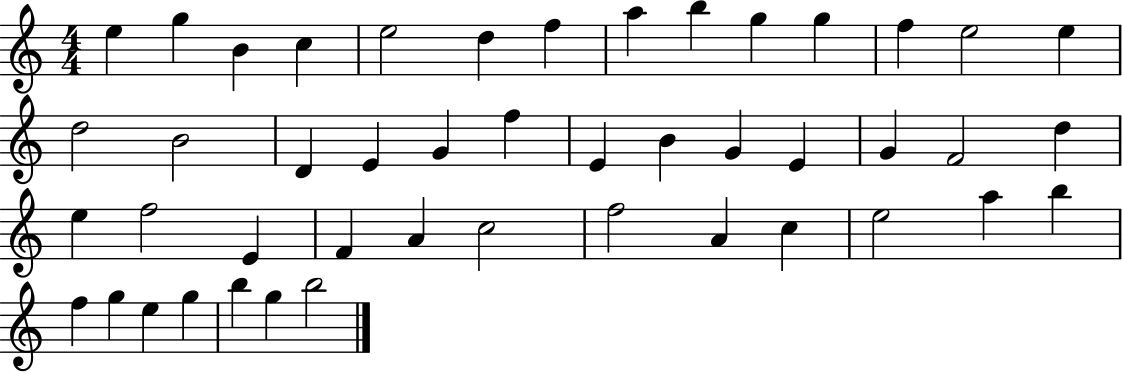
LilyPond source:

{
  \clef treble
  \numericTimeSignature
  \time 4/4
  \key c \major
  e''4 g''4 b'4 c''4 | e''2 d''4 f''4 | a''4 b''4 g''4 g''4 | f''4 e''2 e''4 | \break d''2 b'2 | d'4 e'4 g'4 f''4 | e'4 b'4 g'4 e'4 | g'4 f'2 d''4 | \break e''4 f''2 e'4 | f'4 a'4 c''2 | f''2 a'4 c''4 | e''2 a''4 b''4 | \break f''4 g''4 e''4 g''4 | b''4 g''4 b''2 | \bar "|."
}